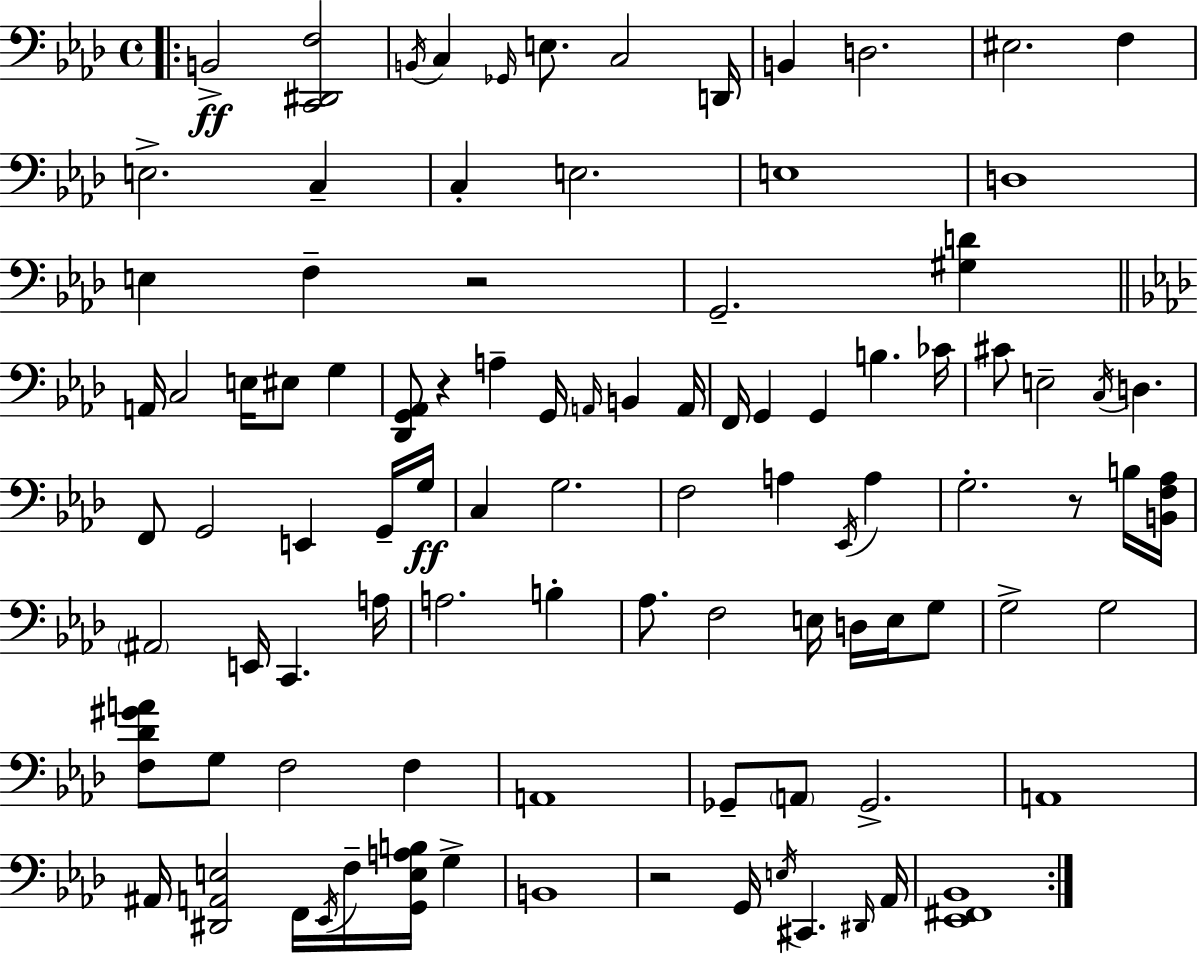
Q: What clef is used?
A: bass